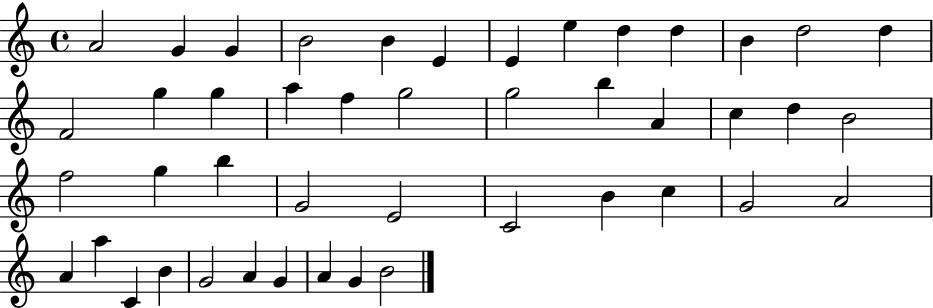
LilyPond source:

{
  \clef treble
  \time 4/4
  \defaultTimeSignature
  \key c \major
  a'2 g'4 g'4 | b'2 b'4 e'4 | e'4 e''4 d''4 d''4 | b'4 d''2 d''4 | \break f'2 g''4 g''4 | a''4 f''4 g''2 | g''2 b''4 a'4 | c''4 d''4 b'2 | \break f''2 g''4 b''4 | g'2 e'2 | c'2 b'4 c''4 | g'2 a'2 | \break a'4 a''4 c'4 b'4 | g'2 a'4 g'4 | a'4 g'4 b'2 | \bar "|."
}